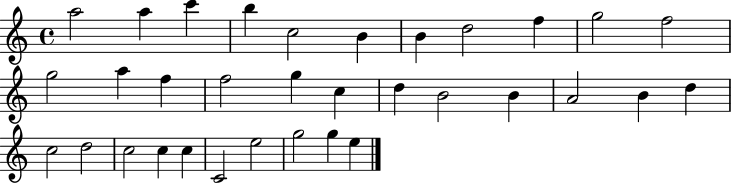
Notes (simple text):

A5/h A5/q C6/q B5/q C5/h B4/q B4/q D5/h F5/q G5/h F5/h G5/h A5/q F5/q F5/h G5/q C5/q D5/q B4/h B4/q A4/h B4/q D5/q C5/h D5/h C5/h C5/q C5/q C4/h E5/h G5/h G5/q E5/q